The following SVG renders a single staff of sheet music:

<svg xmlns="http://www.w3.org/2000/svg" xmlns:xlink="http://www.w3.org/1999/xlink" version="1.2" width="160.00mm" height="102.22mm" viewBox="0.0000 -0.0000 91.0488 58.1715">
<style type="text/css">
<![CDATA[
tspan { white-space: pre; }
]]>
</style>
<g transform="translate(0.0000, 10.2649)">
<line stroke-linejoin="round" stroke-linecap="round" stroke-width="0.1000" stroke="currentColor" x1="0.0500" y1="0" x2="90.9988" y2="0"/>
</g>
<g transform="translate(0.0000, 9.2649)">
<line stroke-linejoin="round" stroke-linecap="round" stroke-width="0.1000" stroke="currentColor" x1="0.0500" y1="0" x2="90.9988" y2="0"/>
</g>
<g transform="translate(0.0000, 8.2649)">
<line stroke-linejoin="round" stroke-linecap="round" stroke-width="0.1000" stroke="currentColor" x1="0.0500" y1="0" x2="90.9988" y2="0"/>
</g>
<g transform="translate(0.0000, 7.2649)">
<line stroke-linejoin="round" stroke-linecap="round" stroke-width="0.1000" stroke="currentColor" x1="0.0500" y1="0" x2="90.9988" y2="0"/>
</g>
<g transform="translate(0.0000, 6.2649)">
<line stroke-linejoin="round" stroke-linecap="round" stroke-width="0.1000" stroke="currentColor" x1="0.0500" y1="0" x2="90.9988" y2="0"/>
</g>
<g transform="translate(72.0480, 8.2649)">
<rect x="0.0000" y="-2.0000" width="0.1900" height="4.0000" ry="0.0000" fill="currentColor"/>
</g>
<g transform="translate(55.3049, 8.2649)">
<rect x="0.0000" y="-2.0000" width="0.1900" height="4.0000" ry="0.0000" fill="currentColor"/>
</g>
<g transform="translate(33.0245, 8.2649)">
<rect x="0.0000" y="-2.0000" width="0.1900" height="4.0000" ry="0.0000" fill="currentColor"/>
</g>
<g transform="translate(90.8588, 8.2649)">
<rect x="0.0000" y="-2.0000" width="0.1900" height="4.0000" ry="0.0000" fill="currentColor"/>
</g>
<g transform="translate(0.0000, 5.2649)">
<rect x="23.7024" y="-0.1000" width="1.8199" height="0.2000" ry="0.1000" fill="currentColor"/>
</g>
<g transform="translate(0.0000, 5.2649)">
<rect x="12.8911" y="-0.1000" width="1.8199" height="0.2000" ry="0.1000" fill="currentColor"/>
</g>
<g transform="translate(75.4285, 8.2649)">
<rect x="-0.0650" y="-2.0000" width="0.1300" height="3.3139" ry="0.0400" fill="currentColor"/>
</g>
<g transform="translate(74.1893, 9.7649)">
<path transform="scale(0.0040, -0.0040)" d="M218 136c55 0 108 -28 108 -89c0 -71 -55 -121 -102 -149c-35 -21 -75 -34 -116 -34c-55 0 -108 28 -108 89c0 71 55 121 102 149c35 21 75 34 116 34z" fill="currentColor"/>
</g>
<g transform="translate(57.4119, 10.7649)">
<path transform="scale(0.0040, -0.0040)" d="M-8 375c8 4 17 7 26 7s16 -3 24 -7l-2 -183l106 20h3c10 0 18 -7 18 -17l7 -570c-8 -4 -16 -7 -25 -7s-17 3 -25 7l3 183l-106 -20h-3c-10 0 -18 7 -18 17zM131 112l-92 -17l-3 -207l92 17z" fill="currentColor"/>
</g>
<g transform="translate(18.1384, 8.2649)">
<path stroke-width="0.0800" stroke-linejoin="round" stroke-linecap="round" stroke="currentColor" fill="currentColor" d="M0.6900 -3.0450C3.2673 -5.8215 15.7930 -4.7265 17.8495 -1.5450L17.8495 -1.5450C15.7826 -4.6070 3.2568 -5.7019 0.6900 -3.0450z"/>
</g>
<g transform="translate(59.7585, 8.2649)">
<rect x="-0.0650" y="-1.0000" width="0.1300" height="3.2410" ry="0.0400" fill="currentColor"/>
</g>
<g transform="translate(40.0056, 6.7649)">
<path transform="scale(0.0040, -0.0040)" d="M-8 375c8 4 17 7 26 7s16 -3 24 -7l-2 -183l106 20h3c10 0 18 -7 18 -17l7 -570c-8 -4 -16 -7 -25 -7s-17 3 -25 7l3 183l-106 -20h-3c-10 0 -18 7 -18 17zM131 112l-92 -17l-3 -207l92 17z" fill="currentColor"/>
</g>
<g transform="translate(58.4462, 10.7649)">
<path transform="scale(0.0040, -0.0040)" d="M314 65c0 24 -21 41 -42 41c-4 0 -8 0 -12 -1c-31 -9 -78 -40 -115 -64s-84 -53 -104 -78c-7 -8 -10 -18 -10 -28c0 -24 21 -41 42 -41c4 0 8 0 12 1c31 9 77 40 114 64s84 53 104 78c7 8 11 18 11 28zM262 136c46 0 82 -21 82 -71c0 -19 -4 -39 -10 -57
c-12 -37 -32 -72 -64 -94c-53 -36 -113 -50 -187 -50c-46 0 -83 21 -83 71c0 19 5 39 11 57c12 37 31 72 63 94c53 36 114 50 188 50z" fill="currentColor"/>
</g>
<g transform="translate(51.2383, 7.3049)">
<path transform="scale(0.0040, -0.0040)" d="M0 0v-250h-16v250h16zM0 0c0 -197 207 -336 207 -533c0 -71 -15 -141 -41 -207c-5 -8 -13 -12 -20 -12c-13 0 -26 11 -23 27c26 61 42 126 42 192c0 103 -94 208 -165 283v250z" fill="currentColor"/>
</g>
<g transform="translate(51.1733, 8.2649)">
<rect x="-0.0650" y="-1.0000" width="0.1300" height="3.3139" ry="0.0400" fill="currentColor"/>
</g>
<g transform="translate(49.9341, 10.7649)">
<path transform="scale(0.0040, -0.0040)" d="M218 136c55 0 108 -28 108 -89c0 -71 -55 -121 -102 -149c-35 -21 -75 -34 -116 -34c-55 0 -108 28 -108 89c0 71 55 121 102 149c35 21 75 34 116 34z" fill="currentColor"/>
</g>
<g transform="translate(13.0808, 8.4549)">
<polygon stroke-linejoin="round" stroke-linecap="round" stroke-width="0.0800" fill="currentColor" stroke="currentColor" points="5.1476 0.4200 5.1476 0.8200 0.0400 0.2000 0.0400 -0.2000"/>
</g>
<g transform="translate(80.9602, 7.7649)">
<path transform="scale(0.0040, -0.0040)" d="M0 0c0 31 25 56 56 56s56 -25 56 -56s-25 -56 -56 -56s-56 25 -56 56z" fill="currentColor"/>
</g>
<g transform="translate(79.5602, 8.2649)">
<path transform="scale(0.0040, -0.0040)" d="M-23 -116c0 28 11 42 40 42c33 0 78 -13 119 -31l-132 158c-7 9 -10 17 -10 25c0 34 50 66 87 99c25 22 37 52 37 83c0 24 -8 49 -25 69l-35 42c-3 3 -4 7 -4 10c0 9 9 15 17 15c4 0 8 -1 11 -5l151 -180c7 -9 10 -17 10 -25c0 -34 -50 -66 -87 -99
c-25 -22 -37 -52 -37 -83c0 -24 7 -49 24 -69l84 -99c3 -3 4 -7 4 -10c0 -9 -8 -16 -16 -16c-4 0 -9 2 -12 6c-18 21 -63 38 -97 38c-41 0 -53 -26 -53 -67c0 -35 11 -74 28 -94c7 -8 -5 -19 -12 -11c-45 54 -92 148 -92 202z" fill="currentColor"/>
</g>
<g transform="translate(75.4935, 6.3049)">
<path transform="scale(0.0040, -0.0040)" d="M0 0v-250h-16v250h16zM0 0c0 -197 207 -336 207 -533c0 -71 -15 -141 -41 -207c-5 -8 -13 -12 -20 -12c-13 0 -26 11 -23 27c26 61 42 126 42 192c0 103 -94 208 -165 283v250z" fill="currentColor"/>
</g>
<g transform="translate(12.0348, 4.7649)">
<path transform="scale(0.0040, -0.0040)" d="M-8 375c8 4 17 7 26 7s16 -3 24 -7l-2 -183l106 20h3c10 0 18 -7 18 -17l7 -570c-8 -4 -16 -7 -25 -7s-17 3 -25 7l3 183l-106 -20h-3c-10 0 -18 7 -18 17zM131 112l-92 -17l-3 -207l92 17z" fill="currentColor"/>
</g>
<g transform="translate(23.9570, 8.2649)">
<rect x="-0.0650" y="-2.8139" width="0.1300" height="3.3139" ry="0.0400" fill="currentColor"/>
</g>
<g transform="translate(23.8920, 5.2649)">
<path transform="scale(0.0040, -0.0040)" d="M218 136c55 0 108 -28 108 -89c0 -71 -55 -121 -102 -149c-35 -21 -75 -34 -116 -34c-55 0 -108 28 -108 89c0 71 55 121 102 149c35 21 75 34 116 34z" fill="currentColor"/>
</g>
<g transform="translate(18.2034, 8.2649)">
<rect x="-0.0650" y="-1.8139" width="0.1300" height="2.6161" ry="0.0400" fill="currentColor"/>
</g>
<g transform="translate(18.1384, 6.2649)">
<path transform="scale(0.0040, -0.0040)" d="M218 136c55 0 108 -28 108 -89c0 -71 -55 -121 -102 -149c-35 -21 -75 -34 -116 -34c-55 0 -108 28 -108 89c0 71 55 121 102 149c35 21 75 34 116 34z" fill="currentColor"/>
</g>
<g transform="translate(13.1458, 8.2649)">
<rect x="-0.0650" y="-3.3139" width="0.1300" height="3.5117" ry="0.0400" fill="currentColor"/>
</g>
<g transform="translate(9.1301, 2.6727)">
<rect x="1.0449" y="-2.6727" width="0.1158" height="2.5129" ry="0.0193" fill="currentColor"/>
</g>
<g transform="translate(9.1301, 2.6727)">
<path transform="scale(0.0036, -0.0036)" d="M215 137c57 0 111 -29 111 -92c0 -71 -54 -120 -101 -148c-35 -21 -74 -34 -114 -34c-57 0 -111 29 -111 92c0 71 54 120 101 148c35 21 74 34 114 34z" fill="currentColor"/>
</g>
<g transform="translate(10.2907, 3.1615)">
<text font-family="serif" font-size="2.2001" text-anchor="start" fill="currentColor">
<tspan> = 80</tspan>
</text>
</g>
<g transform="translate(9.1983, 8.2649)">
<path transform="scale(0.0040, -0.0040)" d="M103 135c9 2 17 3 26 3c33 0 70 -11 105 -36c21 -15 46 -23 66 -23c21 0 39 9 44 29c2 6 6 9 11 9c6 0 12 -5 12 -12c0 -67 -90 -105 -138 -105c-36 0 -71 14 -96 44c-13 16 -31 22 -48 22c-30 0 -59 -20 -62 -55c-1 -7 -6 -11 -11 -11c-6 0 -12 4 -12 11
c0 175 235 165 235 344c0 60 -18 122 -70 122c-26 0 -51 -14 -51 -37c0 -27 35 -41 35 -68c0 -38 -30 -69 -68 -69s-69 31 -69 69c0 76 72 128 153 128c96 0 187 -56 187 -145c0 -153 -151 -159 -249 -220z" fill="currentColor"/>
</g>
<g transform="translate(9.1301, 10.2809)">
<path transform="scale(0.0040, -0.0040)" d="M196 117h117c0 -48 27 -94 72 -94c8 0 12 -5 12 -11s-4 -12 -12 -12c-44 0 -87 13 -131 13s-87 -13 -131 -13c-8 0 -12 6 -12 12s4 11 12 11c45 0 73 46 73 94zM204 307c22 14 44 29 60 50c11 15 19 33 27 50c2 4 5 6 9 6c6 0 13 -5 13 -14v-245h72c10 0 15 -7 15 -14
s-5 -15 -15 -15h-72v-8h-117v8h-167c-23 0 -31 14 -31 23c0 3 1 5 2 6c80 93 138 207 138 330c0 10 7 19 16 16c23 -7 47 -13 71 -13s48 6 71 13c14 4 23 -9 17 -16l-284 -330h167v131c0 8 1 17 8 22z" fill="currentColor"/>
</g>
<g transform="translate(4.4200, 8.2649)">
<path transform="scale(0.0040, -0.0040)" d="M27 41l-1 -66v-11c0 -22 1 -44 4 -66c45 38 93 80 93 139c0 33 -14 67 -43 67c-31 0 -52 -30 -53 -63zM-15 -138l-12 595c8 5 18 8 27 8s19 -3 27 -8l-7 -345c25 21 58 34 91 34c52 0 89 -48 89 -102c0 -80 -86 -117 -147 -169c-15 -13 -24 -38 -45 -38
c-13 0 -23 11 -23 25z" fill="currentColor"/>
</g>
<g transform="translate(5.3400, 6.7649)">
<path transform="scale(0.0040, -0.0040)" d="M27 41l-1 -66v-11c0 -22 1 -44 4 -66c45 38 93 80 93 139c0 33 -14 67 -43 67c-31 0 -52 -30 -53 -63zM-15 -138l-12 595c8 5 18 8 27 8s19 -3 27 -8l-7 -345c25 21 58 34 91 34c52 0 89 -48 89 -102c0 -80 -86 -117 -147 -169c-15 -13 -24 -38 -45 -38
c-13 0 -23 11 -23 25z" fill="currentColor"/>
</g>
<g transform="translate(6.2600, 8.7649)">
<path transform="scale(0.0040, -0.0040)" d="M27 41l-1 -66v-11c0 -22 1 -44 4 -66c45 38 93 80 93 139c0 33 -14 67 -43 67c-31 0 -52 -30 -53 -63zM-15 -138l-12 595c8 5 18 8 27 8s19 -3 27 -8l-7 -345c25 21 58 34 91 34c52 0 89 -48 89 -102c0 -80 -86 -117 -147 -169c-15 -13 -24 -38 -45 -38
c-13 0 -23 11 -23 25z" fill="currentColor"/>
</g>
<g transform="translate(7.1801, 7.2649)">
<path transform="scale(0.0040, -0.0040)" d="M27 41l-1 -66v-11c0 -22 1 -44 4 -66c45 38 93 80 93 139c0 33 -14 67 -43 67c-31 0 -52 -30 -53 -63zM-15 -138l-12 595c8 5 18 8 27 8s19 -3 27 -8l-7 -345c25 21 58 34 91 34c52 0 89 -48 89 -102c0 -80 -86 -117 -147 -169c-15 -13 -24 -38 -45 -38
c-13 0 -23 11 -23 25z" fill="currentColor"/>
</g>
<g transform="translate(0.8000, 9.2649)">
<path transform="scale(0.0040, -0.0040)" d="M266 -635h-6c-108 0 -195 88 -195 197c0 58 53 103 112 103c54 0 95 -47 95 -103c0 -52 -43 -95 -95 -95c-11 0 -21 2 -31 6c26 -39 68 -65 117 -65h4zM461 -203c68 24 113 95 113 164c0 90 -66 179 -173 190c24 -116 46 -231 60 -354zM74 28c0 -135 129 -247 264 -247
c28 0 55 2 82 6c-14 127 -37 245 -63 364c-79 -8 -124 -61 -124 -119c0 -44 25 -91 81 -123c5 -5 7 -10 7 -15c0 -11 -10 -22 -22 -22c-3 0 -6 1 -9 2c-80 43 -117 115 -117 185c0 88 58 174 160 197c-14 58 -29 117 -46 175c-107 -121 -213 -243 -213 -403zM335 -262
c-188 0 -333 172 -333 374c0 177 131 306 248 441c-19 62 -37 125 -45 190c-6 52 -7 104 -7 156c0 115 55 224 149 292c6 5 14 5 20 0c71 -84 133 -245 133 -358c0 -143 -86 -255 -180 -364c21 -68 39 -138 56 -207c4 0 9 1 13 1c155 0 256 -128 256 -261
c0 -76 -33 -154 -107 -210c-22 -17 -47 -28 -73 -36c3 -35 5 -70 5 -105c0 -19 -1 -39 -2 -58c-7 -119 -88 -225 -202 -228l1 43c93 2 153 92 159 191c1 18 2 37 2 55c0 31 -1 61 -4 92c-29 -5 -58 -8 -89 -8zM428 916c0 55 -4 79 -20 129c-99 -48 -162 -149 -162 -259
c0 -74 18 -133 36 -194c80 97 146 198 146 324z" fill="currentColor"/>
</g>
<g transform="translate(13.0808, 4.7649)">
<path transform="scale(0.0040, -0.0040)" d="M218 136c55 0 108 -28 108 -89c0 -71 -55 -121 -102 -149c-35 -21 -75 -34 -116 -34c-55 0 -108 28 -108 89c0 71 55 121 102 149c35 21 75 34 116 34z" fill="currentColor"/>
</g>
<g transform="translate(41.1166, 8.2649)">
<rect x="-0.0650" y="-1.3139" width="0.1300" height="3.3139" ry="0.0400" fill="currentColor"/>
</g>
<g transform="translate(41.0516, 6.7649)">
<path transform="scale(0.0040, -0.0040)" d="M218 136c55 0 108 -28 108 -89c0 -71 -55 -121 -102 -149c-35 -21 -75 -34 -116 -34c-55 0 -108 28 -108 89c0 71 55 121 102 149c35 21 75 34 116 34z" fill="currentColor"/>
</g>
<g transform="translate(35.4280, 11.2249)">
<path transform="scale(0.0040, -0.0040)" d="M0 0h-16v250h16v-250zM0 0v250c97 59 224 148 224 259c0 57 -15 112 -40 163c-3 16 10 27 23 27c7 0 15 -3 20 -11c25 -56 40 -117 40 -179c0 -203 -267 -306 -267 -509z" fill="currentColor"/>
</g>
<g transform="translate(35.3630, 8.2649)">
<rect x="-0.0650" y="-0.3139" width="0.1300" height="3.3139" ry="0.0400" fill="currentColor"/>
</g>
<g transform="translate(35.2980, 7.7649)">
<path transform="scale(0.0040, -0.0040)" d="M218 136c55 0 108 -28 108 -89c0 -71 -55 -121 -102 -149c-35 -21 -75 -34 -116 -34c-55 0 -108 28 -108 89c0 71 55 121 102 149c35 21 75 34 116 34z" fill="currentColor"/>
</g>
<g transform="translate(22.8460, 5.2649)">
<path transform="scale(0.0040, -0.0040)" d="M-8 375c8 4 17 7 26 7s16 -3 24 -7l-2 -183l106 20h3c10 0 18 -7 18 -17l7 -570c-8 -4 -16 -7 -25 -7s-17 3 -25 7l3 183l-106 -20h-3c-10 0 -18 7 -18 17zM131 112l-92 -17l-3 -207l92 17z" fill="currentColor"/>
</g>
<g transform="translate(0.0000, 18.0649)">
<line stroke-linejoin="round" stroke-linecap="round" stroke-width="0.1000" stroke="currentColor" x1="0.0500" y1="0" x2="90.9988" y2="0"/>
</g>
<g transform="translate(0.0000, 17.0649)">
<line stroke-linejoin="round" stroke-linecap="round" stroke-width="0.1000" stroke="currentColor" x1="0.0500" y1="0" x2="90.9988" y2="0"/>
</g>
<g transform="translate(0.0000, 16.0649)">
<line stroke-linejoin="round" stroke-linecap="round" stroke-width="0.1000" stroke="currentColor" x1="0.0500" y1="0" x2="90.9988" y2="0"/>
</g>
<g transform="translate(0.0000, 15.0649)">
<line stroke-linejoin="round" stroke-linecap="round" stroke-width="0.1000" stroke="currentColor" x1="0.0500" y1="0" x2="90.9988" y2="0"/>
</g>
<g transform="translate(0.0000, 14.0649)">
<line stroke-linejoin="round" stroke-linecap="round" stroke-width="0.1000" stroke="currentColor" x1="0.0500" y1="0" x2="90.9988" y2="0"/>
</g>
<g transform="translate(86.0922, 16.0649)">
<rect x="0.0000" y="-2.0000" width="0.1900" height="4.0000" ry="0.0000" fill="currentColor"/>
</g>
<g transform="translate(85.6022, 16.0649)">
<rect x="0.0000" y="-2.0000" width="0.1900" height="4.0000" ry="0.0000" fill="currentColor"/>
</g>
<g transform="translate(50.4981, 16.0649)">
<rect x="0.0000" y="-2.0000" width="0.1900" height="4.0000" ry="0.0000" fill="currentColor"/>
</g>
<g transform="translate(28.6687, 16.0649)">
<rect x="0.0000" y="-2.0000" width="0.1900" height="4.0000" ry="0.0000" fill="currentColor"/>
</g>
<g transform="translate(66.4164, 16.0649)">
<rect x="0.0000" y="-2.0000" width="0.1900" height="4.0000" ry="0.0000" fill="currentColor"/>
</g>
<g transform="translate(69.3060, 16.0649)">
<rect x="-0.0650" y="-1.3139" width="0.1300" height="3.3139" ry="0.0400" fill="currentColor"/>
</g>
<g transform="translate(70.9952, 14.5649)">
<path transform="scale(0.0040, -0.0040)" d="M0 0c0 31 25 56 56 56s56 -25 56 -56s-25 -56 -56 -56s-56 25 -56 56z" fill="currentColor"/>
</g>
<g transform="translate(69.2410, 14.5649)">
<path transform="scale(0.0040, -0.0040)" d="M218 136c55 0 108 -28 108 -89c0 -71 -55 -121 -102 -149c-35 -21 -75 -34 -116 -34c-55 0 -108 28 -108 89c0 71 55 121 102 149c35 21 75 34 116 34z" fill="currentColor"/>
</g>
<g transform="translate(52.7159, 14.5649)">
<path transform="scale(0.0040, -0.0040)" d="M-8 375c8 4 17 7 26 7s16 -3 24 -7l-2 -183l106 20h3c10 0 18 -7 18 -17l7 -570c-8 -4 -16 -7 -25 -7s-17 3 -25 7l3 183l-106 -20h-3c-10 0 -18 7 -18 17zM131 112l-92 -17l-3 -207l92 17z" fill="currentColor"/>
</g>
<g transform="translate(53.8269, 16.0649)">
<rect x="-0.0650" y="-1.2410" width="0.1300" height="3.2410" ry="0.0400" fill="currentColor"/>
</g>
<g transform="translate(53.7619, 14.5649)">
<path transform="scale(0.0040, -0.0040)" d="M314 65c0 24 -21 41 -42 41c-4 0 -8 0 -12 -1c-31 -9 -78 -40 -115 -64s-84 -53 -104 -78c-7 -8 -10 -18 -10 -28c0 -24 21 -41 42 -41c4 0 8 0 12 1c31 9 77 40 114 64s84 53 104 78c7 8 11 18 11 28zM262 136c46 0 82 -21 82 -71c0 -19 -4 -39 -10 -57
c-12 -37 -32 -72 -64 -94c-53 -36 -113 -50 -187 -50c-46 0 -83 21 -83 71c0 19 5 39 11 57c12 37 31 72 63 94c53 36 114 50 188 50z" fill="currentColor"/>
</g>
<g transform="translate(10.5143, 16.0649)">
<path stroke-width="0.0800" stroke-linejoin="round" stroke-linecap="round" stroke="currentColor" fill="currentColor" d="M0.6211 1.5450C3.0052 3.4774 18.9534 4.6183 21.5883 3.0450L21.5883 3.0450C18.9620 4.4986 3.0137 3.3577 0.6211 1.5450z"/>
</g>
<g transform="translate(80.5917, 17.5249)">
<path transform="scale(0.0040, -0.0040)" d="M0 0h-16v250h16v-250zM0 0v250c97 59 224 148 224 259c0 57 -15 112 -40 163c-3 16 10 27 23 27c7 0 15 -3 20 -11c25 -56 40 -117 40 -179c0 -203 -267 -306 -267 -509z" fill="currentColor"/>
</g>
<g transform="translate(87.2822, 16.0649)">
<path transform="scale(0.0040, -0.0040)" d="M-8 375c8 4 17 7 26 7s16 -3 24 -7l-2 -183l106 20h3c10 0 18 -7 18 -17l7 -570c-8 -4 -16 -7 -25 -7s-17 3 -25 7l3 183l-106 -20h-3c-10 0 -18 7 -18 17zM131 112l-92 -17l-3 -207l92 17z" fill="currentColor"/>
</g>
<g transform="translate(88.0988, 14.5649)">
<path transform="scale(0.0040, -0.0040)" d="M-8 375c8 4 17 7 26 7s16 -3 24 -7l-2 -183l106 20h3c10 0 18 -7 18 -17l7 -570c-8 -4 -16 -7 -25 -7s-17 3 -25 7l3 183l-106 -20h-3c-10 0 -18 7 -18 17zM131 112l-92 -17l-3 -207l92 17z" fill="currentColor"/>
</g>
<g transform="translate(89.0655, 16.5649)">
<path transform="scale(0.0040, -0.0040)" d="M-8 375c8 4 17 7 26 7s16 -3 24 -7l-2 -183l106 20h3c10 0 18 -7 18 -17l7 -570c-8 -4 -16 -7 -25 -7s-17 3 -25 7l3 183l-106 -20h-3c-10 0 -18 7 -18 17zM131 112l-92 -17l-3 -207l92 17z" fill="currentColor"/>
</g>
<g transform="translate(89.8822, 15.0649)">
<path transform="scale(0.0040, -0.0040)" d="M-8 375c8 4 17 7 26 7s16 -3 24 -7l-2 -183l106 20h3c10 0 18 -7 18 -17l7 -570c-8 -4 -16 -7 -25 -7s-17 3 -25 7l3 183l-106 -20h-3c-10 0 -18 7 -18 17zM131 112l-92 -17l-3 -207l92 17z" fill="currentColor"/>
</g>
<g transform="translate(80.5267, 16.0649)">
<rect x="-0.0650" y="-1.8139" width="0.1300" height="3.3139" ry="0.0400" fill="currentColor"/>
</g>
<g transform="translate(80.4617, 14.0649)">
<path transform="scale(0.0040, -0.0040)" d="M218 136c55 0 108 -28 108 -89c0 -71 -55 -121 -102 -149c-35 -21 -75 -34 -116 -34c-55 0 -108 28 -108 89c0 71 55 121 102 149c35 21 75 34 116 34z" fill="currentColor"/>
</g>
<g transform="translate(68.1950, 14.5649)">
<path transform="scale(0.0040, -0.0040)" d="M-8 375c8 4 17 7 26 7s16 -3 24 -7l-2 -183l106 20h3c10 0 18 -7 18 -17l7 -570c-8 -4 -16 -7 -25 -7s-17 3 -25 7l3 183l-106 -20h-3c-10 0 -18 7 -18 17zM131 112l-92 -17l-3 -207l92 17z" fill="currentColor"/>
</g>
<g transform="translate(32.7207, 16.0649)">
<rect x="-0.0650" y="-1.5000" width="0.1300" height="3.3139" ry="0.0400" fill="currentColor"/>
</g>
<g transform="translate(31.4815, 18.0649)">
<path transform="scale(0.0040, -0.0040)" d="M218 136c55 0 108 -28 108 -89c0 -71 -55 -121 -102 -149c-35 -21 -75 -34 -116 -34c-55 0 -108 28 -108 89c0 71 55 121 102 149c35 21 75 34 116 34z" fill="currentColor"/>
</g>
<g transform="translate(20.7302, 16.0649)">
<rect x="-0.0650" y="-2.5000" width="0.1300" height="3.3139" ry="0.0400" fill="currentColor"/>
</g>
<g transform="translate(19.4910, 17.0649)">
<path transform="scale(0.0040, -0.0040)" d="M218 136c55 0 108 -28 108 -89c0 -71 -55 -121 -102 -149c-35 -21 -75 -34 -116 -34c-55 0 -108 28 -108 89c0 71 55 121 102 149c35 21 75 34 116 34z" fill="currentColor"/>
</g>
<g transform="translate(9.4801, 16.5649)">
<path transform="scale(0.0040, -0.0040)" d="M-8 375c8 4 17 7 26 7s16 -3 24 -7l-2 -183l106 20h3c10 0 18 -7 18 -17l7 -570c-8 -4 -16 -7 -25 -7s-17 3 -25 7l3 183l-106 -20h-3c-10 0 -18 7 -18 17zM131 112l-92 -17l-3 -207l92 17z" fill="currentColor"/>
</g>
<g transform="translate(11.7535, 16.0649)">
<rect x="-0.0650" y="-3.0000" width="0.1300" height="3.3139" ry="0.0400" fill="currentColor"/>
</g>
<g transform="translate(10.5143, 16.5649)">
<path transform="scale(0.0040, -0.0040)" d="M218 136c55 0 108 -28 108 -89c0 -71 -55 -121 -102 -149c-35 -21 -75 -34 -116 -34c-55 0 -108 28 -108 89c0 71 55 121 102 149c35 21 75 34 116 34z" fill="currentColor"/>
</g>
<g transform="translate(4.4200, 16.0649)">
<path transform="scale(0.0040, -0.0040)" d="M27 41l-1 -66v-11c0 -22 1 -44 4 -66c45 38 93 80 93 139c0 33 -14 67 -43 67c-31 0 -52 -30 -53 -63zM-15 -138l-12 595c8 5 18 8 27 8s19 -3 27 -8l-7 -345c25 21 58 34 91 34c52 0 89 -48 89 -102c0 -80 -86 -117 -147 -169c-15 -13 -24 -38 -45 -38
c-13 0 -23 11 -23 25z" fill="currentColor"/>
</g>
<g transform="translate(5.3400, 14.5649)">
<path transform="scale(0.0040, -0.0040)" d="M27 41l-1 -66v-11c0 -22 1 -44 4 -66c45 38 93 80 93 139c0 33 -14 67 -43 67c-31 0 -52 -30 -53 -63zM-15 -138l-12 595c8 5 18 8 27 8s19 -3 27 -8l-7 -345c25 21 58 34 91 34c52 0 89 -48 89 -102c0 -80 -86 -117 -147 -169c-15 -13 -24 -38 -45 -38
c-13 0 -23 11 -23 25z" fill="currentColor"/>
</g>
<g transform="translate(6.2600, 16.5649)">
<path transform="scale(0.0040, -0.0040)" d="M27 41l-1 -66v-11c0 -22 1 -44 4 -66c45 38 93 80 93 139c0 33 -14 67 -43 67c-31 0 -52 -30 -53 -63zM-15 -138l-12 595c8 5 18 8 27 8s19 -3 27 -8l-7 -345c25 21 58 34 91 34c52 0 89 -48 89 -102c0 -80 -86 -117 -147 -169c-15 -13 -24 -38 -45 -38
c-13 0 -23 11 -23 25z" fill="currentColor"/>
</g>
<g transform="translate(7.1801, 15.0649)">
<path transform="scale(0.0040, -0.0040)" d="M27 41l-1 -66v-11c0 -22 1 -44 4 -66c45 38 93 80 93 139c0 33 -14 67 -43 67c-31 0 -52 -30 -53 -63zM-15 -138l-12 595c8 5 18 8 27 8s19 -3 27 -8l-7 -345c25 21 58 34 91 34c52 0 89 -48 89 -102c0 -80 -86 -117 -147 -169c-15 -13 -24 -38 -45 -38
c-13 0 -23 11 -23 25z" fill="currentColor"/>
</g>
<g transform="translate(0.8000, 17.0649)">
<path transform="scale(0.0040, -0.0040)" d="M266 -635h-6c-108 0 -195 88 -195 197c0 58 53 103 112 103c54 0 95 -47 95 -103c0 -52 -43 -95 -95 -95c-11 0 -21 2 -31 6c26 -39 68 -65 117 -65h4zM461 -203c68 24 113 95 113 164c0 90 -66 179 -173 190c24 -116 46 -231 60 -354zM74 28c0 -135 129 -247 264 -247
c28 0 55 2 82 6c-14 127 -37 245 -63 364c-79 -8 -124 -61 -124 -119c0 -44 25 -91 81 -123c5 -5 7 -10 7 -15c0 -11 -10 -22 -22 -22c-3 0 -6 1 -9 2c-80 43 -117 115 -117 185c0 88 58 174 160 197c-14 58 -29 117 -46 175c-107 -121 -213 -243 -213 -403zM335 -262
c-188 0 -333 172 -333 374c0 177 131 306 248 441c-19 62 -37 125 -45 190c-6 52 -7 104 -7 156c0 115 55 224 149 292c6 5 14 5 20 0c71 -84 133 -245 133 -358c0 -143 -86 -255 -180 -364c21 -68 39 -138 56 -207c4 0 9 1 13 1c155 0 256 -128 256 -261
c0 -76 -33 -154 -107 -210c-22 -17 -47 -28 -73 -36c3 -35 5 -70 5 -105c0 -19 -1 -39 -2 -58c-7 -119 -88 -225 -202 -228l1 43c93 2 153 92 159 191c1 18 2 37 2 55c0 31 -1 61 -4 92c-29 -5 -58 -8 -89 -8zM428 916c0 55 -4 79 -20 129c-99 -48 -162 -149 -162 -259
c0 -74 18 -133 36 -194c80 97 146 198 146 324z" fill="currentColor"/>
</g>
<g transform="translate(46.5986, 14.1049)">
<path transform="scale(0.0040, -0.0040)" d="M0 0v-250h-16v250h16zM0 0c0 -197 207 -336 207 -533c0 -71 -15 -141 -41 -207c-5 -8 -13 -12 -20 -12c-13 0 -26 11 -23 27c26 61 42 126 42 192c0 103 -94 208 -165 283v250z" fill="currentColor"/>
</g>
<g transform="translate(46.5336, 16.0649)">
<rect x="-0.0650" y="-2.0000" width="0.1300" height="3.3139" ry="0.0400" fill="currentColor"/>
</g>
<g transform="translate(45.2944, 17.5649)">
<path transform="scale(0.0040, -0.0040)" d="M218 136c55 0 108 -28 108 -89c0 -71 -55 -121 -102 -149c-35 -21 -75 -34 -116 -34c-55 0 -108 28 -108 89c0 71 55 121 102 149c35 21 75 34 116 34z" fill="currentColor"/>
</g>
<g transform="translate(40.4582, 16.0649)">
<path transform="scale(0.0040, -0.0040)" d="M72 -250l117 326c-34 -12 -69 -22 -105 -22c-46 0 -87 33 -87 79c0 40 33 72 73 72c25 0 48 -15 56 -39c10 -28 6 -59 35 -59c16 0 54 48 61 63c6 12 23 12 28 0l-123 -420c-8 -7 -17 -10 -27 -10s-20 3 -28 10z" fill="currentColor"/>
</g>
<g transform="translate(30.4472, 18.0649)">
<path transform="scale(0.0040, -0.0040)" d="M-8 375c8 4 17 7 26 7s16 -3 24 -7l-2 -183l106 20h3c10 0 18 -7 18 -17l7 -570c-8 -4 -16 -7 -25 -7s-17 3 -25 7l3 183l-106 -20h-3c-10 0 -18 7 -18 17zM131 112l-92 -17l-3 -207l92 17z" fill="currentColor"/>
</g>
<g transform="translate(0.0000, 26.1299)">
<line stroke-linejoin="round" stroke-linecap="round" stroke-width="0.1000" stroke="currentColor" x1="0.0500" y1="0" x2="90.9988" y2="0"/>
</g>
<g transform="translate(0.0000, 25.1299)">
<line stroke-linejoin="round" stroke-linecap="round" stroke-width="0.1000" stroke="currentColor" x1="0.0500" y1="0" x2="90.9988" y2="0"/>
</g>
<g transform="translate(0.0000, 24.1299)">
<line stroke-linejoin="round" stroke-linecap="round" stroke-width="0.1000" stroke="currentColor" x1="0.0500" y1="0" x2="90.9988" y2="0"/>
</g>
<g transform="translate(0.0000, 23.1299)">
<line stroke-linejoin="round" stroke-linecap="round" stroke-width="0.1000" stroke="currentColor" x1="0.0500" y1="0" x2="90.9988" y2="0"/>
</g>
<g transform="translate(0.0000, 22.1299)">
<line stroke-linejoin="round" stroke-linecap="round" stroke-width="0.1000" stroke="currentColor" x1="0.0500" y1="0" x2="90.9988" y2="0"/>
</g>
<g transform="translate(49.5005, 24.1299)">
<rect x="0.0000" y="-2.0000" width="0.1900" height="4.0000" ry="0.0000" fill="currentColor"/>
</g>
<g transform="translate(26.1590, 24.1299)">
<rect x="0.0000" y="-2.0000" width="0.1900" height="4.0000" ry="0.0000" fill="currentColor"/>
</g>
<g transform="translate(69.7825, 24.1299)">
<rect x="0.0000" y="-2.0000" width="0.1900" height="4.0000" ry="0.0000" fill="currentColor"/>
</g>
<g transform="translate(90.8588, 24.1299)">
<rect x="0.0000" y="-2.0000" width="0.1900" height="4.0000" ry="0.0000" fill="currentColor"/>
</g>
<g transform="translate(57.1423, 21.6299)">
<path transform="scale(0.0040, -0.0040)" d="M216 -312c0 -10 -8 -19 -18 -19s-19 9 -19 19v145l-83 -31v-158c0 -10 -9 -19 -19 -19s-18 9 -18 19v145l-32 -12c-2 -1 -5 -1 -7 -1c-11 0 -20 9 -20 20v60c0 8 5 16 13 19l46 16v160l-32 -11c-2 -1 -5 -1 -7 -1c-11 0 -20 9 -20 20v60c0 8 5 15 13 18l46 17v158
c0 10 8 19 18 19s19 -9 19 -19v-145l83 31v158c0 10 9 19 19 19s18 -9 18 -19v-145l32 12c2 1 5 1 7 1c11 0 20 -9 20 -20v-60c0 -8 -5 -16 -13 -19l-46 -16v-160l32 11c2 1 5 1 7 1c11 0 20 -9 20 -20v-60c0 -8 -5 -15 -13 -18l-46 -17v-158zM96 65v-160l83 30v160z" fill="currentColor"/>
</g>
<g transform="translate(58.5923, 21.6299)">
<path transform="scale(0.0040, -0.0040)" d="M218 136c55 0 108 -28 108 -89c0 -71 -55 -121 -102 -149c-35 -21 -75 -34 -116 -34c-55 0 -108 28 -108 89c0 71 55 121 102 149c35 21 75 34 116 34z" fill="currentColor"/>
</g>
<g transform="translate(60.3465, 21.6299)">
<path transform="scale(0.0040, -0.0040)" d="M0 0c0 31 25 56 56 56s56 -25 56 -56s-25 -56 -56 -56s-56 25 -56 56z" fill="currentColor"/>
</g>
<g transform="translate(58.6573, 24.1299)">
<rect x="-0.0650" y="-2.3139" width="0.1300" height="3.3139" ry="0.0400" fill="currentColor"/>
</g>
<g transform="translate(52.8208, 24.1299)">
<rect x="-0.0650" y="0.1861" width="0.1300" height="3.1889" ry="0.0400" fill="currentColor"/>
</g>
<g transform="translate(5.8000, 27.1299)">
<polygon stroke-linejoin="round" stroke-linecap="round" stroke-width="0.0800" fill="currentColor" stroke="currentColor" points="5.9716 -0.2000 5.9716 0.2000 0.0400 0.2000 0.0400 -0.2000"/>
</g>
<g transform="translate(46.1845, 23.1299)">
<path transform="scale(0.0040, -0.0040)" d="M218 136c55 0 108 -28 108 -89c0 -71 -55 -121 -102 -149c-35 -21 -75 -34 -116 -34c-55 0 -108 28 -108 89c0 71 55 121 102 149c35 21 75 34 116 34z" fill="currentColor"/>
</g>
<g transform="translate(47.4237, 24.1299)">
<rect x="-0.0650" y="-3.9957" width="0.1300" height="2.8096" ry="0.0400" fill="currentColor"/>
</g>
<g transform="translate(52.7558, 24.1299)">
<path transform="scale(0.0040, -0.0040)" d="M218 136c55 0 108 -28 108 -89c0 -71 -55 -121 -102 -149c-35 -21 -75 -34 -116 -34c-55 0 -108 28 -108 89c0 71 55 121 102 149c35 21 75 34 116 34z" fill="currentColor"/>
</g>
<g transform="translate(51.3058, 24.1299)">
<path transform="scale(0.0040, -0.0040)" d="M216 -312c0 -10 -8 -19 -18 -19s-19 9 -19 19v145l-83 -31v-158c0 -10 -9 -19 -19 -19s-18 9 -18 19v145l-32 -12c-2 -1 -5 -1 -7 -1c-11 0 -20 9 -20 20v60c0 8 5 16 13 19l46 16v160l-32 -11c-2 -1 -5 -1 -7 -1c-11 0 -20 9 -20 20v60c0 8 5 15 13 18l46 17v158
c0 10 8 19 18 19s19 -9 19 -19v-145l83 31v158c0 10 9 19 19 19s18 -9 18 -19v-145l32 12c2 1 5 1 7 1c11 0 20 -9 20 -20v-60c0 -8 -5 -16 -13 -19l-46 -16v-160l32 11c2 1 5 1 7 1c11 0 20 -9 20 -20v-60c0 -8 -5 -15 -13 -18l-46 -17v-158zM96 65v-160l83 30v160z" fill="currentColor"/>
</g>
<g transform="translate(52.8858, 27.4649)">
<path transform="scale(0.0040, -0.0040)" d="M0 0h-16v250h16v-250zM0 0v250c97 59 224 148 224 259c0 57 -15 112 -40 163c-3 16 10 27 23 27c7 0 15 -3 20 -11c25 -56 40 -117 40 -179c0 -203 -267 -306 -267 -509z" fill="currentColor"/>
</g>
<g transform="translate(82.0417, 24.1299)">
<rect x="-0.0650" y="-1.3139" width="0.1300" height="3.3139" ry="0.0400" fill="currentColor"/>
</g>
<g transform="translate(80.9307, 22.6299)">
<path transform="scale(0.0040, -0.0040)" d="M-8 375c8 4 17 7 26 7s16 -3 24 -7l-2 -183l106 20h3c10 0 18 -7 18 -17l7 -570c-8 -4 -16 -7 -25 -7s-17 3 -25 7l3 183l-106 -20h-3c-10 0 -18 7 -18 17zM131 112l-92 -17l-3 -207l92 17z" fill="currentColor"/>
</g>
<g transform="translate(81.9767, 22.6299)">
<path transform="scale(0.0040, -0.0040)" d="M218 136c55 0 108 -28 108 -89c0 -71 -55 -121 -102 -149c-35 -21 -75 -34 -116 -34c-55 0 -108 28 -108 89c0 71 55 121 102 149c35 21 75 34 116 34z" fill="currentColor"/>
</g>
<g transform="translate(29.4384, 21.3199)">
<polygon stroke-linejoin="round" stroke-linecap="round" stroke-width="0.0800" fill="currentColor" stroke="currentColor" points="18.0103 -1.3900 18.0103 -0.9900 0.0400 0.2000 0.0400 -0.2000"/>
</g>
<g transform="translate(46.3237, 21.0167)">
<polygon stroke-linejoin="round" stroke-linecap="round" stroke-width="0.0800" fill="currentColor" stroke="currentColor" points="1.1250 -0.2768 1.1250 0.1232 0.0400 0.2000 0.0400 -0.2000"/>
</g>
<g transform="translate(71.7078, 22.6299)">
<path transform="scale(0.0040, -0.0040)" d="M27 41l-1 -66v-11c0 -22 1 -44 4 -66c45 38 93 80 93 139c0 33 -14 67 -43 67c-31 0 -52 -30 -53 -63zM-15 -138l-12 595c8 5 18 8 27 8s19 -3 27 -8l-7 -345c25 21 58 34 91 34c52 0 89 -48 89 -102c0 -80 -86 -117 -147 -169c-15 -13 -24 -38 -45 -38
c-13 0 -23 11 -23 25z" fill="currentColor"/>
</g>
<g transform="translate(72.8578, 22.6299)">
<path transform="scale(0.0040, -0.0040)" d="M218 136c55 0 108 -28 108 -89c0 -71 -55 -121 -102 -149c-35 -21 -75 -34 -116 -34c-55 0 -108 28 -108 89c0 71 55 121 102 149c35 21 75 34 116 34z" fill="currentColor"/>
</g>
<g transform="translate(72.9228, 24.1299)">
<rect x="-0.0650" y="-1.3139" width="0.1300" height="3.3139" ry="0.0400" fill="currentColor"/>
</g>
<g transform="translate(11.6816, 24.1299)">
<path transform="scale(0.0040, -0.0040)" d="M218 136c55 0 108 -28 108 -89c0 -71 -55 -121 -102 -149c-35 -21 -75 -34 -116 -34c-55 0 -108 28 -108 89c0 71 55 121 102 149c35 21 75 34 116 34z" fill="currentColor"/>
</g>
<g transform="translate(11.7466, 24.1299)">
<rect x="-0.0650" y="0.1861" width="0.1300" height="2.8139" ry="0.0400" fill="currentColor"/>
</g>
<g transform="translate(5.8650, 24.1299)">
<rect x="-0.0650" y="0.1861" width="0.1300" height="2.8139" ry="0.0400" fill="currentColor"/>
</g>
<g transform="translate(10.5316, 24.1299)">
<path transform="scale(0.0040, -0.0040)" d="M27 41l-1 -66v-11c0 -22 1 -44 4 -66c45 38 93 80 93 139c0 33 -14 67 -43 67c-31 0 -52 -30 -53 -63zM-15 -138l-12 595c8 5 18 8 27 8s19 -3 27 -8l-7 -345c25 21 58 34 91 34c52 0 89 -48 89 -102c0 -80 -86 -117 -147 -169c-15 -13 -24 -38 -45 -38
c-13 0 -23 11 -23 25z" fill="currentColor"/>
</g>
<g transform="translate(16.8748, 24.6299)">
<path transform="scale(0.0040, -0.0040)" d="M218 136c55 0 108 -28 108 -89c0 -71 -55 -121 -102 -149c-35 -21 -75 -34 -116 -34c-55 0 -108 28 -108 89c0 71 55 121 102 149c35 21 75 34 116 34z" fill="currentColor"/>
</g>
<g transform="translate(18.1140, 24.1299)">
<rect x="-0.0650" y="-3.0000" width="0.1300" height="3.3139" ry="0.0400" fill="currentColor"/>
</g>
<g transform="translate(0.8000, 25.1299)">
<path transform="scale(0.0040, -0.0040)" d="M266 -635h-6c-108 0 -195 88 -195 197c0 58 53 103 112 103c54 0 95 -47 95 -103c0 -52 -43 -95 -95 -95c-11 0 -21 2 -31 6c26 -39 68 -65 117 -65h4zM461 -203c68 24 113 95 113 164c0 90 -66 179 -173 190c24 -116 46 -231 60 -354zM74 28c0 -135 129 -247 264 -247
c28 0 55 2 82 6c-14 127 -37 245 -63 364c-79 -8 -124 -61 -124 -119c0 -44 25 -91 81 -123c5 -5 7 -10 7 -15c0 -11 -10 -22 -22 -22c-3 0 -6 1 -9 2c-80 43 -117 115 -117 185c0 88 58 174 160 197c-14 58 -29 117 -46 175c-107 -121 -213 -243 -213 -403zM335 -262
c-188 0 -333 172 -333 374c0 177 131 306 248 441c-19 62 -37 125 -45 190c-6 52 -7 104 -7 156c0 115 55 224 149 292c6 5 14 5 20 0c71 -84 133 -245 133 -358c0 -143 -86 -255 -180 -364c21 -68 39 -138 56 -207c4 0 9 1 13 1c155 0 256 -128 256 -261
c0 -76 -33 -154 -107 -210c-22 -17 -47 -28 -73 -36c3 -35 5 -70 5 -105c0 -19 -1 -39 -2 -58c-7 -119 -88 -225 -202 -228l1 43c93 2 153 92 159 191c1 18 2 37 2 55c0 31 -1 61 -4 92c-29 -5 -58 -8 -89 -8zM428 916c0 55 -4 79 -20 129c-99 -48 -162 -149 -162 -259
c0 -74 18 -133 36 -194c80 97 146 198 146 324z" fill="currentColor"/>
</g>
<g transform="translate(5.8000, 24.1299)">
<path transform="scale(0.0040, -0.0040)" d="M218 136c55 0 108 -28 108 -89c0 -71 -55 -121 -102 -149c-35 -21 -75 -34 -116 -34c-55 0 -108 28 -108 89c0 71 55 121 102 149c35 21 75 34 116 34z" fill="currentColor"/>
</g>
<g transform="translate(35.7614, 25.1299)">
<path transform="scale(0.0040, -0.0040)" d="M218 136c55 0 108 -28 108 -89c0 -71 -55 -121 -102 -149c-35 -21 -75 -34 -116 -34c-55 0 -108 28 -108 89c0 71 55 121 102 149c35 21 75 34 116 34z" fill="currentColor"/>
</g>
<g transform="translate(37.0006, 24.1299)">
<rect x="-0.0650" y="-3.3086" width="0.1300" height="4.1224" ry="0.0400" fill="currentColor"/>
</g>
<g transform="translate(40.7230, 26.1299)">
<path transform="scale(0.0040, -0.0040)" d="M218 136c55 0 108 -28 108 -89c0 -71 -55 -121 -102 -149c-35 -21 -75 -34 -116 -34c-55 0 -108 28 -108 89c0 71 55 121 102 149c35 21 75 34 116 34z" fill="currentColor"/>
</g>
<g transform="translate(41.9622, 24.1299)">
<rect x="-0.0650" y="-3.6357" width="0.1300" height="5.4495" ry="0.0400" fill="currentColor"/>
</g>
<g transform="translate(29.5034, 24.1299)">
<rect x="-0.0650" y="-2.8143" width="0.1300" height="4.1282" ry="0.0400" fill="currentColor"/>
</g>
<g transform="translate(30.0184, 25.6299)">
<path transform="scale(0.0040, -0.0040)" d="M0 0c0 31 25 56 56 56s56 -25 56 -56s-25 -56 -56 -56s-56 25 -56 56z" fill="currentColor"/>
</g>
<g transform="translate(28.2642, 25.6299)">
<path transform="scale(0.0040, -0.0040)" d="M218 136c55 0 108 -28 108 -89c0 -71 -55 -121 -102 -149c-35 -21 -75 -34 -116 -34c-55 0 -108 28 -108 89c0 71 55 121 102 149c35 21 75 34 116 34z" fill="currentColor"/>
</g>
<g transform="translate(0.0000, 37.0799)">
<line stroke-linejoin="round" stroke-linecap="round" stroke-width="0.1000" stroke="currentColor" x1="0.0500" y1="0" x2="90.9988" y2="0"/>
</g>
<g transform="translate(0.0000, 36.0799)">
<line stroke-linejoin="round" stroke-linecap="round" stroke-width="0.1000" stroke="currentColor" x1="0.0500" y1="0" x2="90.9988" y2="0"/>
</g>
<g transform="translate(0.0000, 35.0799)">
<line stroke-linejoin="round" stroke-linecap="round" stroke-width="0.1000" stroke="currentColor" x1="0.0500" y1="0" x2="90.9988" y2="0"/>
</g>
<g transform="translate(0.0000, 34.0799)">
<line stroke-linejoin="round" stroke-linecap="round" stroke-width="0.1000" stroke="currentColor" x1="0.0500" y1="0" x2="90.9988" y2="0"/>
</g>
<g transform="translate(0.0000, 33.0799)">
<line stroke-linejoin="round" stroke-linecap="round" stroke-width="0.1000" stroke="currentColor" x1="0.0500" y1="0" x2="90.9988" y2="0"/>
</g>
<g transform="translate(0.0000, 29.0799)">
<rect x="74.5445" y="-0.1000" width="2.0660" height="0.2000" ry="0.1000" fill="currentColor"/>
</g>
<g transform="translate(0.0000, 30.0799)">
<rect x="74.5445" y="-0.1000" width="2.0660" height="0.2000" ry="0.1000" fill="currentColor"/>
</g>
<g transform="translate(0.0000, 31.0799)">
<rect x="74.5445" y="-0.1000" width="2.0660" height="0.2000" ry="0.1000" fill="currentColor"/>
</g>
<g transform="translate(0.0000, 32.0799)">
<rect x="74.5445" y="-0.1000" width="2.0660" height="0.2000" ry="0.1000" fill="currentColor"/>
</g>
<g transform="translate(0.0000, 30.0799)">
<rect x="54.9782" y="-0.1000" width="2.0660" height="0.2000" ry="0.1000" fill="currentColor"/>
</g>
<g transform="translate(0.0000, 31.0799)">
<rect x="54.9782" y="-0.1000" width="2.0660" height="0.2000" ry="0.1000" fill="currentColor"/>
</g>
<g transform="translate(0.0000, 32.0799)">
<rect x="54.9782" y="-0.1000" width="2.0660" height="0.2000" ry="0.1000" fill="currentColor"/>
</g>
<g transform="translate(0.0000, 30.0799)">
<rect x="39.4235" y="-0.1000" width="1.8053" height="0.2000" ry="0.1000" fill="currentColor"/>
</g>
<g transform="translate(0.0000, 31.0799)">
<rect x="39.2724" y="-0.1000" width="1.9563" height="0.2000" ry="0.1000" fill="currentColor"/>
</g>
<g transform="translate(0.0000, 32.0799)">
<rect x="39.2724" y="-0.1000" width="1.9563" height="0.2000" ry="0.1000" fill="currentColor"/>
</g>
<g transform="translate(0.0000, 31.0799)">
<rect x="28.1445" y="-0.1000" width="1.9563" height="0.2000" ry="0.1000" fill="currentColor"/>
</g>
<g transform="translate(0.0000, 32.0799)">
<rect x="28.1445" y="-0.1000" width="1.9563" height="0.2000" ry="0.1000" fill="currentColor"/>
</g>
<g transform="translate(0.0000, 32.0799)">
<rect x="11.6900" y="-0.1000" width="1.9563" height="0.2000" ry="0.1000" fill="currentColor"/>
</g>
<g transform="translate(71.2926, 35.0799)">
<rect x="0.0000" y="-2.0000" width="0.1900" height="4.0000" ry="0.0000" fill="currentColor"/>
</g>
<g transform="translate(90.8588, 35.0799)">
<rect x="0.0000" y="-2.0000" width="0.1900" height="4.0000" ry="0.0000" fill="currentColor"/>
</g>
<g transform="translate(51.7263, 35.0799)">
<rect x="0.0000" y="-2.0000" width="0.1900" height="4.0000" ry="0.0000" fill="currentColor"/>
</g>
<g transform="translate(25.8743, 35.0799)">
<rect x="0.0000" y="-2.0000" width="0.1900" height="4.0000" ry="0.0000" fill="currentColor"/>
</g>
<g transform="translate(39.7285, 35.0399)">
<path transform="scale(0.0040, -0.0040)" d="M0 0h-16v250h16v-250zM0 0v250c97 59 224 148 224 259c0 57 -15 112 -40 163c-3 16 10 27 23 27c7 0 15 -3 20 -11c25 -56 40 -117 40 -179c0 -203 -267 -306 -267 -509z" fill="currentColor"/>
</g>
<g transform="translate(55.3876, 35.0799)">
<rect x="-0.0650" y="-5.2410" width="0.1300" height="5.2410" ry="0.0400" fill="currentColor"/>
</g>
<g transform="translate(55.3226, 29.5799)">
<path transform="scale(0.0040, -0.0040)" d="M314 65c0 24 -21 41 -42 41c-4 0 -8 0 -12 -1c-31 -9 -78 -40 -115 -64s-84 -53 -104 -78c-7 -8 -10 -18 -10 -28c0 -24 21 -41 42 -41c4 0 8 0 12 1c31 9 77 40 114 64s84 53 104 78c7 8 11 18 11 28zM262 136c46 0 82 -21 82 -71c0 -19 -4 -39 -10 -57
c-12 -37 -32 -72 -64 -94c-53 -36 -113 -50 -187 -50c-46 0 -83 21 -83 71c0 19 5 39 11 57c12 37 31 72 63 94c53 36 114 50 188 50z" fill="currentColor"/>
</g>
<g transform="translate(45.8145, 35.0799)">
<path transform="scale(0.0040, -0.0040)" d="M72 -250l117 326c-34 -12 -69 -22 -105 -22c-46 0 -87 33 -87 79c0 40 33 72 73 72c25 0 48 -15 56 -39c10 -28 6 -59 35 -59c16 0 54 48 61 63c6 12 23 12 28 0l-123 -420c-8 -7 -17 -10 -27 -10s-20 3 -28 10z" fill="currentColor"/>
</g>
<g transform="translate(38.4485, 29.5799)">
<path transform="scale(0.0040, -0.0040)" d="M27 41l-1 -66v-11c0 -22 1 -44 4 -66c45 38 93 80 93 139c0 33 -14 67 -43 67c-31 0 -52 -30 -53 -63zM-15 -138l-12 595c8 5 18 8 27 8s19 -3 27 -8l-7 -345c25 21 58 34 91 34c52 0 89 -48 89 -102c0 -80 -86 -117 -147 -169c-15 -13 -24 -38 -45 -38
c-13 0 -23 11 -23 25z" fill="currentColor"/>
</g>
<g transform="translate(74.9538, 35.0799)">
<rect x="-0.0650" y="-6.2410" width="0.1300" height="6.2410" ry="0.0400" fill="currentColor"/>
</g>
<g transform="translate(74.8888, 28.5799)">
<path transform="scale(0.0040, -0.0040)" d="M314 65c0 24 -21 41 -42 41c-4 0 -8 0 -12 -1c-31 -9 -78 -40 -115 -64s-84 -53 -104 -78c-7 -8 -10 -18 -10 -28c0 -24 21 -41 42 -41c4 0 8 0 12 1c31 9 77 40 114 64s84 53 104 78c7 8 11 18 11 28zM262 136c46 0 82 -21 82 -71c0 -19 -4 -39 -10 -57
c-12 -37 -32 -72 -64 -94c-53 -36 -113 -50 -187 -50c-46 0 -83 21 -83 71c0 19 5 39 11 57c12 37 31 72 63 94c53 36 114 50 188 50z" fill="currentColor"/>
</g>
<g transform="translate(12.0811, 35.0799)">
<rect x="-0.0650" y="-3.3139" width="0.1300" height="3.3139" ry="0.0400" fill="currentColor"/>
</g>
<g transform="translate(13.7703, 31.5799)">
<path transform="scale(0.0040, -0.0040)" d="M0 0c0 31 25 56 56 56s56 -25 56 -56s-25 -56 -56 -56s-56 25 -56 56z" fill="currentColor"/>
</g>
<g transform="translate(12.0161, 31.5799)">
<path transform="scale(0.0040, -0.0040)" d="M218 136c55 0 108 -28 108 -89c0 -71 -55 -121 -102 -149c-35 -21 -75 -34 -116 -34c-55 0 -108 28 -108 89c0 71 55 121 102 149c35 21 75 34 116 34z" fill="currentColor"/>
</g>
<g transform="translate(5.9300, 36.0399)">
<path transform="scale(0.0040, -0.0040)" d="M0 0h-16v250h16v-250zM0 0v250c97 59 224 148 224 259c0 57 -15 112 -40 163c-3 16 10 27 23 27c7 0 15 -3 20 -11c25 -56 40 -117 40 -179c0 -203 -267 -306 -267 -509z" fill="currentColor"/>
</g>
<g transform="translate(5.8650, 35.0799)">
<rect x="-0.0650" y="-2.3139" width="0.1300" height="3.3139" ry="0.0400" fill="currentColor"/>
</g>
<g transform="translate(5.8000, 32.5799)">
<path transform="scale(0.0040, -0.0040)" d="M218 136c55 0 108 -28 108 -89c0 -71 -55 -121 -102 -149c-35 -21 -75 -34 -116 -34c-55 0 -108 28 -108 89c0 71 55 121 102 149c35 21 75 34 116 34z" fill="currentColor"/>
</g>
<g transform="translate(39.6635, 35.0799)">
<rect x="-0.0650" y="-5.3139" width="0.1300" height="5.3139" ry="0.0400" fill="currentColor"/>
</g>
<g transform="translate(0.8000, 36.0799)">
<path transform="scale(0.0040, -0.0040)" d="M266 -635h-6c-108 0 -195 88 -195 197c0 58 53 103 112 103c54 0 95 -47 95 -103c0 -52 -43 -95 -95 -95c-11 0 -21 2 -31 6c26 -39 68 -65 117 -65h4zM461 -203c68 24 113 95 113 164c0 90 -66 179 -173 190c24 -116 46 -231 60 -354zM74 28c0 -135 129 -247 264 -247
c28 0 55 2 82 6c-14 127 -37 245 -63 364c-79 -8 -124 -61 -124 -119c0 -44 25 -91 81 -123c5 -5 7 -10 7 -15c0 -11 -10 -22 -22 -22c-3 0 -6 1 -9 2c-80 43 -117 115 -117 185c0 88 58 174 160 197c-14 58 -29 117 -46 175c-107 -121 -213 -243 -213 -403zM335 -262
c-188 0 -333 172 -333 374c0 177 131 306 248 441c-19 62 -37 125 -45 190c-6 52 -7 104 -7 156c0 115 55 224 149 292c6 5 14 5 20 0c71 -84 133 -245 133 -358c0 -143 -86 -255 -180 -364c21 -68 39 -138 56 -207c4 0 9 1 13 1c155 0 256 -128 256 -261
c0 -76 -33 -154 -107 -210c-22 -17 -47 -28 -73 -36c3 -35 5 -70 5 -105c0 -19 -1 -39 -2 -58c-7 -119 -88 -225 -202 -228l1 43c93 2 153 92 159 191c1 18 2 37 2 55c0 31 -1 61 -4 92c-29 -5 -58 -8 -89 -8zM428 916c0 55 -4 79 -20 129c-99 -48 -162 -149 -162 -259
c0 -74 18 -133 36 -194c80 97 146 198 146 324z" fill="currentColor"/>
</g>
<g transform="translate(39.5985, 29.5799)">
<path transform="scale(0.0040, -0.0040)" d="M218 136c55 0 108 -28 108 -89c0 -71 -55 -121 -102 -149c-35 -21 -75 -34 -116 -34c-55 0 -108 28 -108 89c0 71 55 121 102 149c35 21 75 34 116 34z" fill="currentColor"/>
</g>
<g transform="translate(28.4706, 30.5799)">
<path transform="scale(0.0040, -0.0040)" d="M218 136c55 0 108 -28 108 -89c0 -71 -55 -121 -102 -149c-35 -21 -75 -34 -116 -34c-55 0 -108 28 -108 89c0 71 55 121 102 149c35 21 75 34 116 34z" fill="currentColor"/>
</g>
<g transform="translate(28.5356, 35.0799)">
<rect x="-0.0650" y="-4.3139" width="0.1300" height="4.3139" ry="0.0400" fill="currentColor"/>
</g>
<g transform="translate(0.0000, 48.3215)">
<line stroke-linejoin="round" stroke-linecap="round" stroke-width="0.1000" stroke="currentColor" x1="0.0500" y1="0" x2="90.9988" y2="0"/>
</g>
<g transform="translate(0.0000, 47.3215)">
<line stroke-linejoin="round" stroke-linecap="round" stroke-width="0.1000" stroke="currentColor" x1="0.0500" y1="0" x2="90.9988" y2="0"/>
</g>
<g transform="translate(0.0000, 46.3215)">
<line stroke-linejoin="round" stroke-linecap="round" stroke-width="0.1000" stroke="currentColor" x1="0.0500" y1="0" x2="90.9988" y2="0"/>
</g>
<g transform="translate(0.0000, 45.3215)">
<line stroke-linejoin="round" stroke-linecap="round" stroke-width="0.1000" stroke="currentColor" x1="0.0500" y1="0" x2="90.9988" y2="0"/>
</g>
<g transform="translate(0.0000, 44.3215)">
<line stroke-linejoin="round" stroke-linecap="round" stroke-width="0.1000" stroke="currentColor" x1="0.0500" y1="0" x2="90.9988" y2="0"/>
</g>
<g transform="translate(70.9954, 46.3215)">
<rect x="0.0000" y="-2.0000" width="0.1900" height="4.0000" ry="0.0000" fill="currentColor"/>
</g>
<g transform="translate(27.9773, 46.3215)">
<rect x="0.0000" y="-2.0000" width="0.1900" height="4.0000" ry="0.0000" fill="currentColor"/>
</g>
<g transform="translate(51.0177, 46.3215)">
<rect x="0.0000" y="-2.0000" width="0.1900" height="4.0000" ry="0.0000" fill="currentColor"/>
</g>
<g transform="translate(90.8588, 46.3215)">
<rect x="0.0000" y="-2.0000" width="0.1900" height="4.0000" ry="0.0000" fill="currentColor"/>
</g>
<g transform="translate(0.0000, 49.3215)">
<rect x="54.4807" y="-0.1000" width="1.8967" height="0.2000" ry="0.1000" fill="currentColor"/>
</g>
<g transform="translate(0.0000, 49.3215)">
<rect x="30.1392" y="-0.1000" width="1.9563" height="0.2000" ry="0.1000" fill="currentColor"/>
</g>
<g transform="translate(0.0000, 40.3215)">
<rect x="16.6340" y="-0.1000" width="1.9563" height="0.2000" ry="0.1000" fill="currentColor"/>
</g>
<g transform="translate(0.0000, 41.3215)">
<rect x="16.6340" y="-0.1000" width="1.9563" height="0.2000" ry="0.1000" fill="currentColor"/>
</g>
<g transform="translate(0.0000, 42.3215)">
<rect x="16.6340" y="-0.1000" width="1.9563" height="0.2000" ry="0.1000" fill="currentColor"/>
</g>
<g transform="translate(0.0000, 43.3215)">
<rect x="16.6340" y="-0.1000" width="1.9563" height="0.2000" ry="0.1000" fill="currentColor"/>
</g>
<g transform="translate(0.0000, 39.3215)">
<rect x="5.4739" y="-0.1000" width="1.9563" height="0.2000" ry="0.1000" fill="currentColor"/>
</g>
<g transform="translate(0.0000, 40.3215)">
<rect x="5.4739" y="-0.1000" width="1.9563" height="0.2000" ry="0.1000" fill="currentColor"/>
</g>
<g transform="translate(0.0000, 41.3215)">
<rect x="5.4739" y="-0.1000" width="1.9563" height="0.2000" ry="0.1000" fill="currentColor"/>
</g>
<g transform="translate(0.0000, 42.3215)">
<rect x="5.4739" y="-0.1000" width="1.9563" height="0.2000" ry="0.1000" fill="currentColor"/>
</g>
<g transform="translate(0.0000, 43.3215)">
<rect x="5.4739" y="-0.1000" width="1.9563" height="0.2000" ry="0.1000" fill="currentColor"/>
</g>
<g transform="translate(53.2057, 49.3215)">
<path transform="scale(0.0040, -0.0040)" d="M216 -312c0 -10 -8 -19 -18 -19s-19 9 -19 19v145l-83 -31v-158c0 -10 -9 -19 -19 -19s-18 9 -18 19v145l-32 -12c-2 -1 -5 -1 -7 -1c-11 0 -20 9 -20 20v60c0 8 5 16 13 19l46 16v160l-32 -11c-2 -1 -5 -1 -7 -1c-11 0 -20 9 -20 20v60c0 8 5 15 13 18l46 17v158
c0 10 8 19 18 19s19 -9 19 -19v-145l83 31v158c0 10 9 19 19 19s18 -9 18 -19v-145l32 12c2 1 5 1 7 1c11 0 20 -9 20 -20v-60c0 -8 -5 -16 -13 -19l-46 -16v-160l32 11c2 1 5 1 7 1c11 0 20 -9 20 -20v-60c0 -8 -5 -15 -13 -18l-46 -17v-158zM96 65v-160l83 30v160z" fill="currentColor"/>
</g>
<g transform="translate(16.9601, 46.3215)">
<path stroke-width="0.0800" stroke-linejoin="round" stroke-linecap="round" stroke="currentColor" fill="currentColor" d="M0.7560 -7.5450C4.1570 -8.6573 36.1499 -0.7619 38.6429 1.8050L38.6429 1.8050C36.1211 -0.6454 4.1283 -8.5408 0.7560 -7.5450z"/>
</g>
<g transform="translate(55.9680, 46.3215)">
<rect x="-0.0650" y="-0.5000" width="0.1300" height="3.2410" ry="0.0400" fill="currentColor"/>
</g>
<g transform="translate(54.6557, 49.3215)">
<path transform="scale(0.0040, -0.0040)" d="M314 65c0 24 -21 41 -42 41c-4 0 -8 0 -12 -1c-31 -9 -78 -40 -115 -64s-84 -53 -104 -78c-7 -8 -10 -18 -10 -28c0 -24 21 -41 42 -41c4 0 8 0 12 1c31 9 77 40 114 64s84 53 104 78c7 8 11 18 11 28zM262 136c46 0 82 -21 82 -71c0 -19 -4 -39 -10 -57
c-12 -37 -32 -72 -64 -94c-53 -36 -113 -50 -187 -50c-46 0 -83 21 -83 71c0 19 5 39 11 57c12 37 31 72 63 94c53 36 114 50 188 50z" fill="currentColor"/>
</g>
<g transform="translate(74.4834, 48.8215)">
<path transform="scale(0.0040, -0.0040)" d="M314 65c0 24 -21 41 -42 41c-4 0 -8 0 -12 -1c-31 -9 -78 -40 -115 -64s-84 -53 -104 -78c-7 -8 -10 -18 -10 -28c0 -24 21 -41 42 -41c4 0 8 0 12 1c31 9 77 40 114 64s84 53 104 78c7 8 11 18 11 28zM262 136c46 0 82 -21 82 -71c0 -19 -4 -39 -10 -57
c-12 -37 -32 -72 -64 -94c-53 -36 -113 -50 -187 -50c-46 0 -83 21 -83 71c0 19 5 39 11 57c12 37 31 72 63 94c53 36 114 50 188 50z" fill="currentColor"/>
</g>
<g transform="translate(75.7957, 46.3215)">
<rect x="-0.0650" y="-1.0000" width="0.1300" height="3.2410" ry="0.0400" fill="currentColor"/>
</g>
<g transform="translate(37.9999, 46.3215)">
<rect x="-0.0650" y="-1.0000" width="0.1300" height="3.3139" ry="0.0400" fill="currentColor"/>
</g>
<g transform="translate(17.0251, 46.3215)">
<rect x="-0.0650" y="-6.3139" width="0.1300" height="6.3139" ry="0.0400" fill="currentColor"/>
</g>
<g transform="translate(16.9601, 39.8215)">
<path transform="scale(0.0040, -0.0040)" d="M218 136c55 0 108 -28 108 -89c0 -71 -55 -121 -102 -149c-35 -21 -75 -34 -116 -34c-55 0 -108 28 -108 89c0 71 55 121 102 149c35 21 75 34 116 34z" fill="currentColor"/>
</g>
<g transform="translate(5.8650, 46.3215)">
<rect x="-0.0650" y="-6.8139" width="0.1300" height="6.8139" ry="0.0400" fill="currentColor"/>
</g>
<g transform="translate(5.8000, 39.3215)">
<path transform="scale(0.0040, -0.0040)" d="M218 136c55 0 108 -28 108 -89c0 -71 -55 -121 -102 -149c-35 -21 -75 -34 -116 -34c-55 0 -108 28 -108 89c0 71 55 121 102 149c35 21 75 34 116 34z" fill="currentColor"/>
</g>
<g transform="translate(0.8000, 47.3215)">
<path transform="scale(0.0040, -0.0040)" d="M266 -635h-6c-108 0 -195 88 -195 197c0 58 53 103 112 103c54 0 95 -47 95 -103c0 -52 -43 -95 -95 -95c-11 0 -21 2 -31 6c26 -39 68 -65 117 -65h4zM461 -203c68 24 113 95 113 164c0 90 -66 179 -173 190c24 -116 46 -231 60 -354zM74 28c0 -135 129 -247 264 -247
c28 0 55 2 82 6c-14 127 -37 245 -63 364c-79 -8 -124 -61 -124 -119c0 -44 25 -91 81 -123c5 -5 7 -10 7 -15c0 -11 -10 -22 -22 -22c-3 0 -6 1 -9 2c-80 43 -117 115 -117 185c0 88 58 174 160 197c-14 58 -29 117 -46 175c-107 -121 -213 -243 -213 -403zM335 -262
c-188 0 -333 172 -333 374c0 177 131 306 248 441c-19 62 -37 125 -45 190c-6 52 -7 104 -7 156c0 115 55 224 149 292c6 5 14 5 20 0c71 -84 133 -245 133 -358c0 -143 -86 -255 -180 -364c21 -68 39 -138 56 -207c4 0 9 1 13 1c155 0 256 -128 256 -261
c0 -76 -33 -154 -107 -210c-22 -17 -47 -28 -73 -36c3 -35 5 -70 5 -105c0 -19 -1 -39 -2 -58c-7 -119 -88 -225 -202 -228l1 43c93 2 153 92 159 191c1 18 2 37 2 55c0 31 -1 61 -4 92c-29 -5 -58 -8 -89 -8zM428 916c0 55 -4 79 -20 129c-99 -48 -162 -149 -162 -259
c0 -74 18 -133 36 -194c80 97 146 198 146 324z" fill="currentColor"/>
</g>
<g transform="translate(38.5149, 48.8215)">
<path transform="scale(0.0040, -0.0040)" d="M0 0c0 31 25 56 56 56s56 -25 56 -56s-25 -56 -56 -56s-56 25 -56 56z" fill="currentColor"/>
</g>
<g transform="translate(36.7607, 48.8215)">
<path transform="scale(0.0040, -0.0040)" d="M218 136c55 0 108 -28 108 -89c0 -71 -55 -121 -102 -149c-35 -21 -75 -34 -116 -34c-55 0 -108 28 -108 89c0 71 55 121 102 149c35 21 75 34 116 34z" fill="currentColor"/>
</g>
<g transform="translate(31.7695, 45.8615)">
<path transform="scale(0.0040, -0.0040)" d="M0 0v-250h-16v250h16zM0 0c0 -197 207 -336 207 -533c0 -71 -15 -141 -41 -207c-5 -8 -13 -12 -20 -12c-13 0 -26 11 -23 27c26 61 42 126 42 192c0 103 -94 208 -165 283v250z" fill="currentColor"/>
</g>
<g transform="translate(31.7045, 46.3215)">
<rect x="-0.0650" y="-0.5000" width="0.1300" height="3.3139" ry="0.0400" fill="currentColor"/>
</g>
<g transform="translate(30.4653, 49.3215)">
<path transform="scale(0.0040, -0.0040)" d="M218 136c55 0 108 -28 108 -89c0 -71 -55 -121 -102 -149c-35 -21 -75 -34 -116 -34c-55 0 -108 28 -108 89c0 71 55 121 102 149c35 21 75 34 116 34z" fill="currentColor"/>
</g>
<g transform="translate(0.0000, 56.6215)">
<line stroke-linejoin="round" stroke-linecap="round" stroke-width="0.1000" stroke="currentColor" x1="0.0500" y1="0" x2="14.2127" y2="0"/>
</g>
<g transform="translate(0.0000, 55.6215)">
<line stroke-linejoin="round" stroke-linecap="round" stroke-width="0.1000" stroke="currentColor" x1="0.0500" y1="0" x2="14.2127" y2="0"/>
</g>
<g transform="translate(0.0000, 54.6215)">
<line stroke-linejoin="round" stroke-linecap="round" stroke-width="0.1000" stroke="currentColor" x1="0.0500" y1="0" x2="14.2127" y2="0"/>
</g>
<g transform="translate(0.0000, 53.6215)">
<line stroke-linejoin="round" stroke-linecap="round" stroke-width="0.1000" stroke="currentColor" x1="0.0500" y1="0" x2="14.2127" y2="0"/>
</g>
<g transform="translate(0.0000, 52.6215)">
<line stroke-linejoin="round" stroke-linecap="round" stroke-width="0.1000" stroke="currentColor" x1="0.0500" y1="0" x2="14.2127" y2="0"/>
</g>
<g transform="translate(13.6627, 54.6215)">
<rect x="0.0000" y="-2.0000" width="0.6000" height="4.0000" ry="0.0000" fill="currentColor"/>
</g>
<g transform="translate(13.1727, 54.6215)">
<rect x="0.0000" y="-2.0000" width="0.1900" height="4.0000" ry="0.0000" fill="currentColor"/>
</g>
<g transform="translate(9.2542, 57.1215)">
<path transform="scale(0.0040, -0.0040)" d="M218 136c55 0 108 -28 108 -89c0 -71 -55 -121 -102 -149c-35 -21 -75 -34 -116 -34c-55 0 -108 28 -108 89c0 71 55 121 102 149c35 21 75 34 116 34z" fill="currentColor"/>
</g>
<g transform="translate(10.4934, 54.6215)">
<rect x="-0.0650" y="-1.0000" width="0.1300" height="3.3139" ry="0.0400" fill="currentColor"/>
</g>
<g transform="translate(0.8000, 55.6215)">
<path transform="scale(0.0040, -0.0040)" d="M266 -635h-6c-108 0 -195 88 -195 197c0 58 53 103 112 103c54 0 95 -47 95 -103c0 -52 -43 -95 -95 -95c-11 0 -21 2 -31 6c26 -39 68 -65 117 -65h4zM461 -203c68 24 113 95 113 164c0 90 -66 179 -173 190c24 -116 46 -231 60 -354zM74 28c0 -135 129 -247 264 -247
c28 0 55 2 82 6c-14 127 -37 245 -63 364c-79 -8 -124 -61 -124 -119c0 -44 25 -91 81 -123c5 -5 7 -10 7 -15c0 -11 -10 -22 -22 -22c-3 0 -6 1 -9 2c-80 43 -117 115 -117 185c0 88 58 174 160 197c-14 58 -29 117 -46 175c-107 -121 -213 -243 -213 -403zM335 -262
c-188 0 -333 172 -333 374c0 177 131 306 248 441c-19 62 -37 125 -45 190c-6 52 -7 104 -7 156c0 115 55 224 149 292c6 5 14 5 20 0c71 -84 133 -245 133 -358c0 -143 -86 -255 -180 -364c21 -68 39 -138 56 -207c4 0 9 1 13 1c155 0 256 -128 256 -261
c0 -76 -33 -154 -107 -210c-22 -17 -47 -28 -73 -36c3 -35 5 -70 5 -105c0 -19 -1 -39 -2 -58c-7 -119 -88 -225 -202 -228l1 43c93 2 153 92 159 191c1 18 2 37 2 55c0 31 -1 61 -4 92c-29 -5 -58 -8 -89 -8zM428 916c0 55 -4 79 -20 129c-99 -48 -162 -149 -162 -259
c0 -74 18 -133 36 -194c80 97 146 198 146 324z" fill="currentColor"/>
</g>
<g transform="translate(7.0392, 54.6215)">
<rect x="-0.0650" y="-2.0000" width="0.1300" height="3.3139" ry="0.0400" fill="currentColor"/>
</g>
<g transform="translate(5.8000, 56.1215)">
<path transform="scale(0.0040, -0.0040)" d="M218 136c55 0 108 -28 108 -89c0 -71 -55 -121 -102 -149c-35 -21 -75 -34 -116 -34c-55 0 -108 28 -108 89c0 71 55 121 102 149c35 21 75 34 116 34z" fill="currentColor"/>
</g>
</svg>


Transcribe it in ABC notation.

X:1
T:
M:2/4
L:1/8
Q:1/4=80
K:Ab
=b (f =a2 | c) =e2 D | =D4 | F z3 |
(=A2 G2 | =E2) z F | =e4 | =e3 f ||
K:Am
B _B A2 | F3/2 G E d/2 | ^B ^g3 | _e2 =e2 |
g b3 | d'2 _f' z | f'4 | a'4 |
b'2 (a'2 | C D3 | ^C4) | D4 |
F2 D2 |]